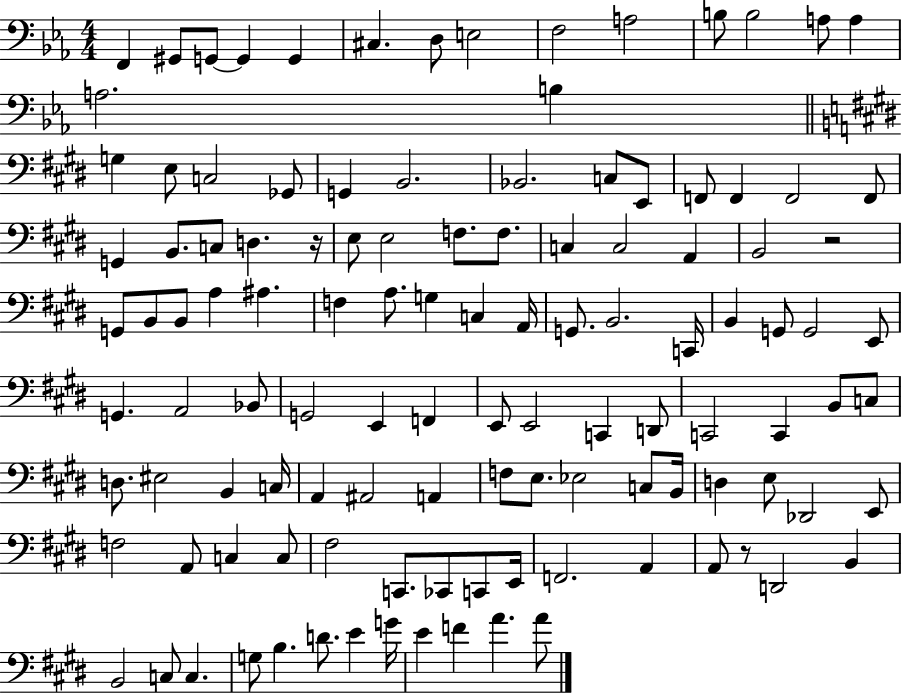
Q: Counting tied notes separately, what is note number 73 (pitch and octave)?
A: D3